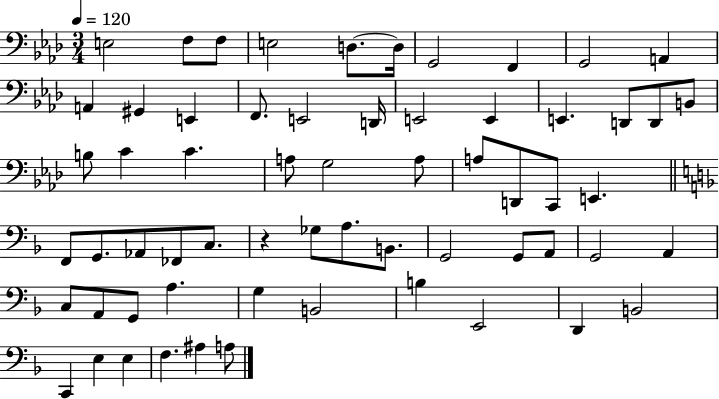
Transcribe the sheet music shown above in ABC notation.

X:1
T:
M:3/4
L:1/8
Q:1/4=120
K:Ab clef=bass
=E,4 F, F, | =E,4 =D,3/2- =D,/2 | G,,4 F,,2 | G,,4 =A,,2 |
=A,,2 ^G,,2 =E,,2 | F,,3/2 =E,,4 =D,,/2 | =E,,4 =E,,2 | =E,,3 =D,, =D,, =B,, |
=B, C2 C3 | =A, G,4 =A, | =A, =D,, C,, =E,,3 ||
K:Dm clef=bass
F,, G,,3/2 _A,, _F,, C,3/2 | z2 _G, A,3/2 =B,,3/2 | G,,4 G,, A,, | G,,4 A,,2 |
C, A,, G,, A,3 | G,2 =B,,4 | =B,2 E,,4 | D,,2 =B,,4 |
C,,2 E,2 E,2 | F,3 ^A,2 =A, |]